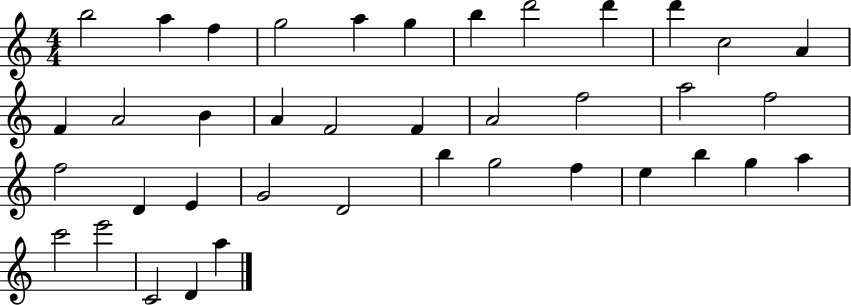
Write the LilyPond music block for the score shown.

{
  \clef treble
  \numericTimeSignature
  \time 4/4
  \key c \major
  b''2 a''4 f''4 | g''2 a''4 g''4 | b''4 d'''2 d'''4 | d'''4 c''2 a'4 | \break f'4 a'2 b'4 | a'4 f'2 f'4 | a'2 f''2 | a''2 f''2 | \break f''2 d'4 e'4 | g'2 d'2 | b''4 g''2 f''4 | e''4 b''4 g''4 a''4 | \break c'''2 e'''2 | c'2 d'4 a''4 | \bar "|."
}